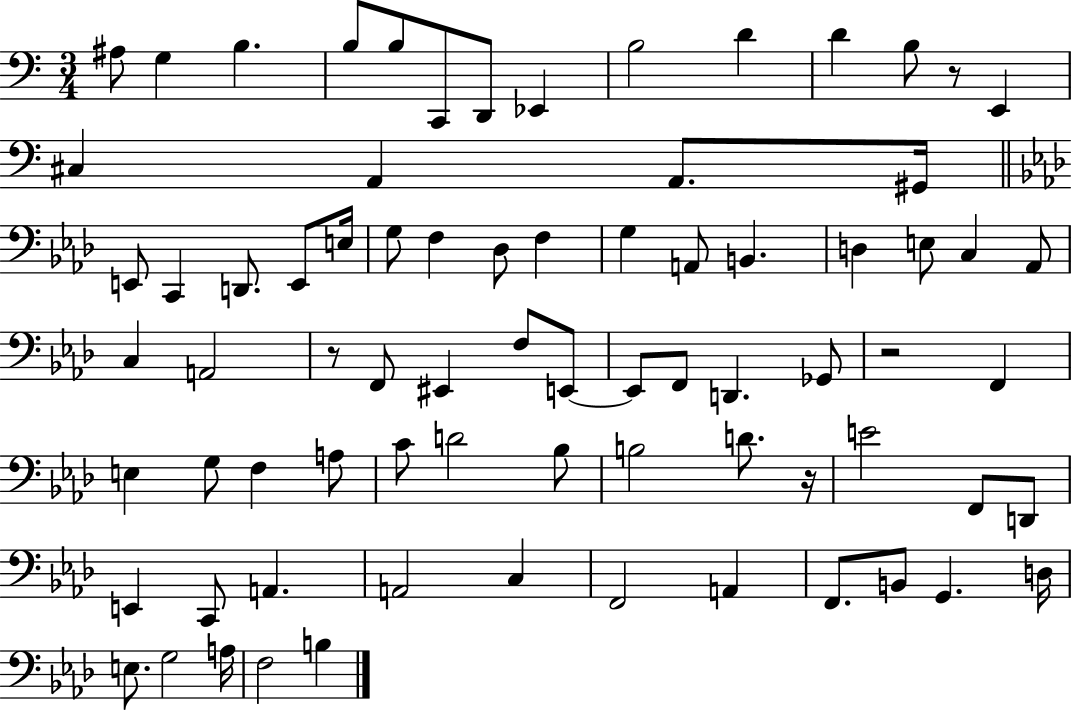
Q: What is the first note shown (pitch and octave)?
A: A#3